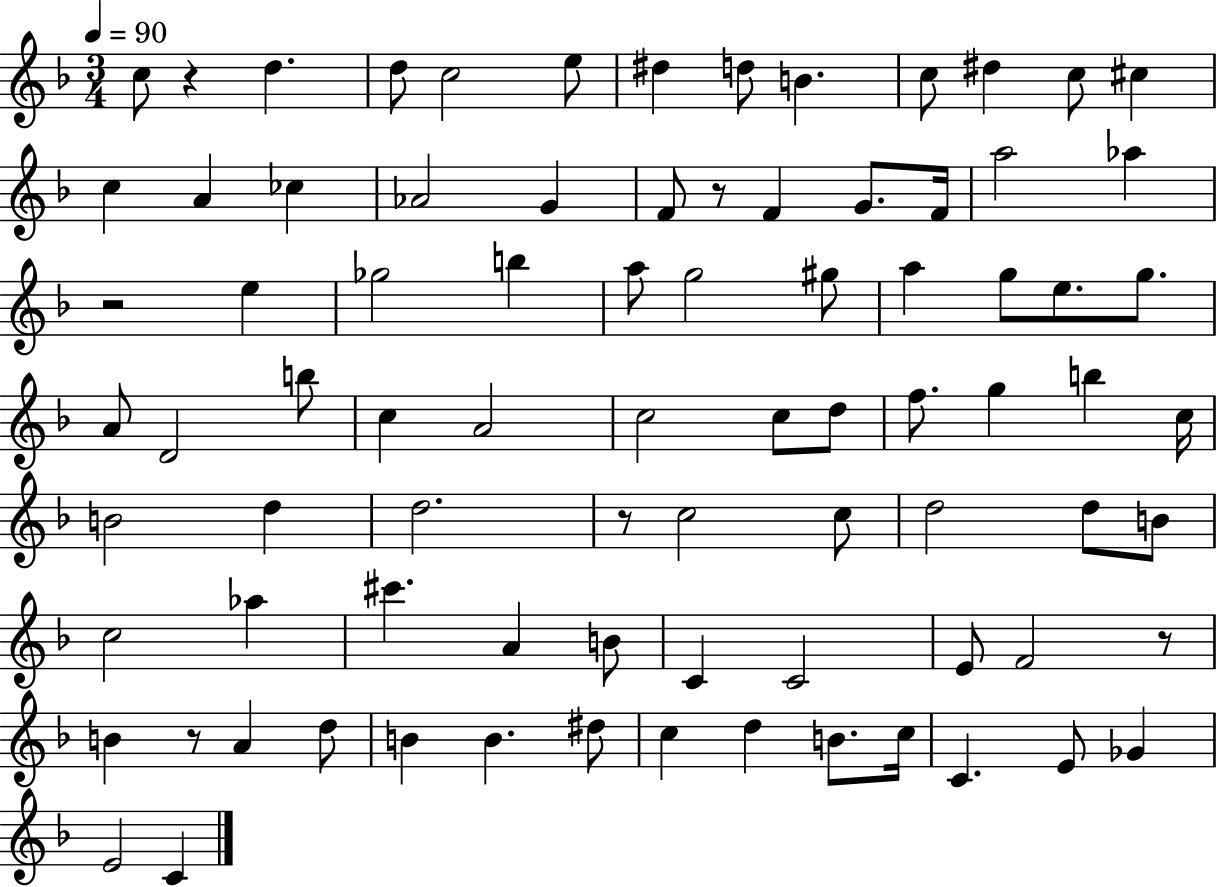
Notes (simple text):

C5/e R/q D5/q. D5/e C5/h E5/e D#5/q D5/e B4/q. C5/e D#5/q C5/e C#5/q C5/q A4/q Cb5/q Ab4/h G4/q F4/e R/e F4/q G4/e. F4/s A5/h Ab5/q R/h E5/q Gb5/h B5/q A5/e G5/h G#5/e A5/q G5/e E5/e. G5/e. A4/e D4/h B5/e C5/q A4/h C5/h C5/e D5/e F5/e. G5/q B5/q C5/s B4/h D5/q D5/h. R/e C5/h C5/e D5/h D5/e B4/e C5/h Ab5/q C#6/q. A4/q B4/e C4/q C4/h E4/e F4/h R/e B4/q R/e A4/q D5/e B4/q B4/q. D#5/e C5/q D5/q B4/e. C5/s C4/q. E4/e Gb4/q E4/h C4/q